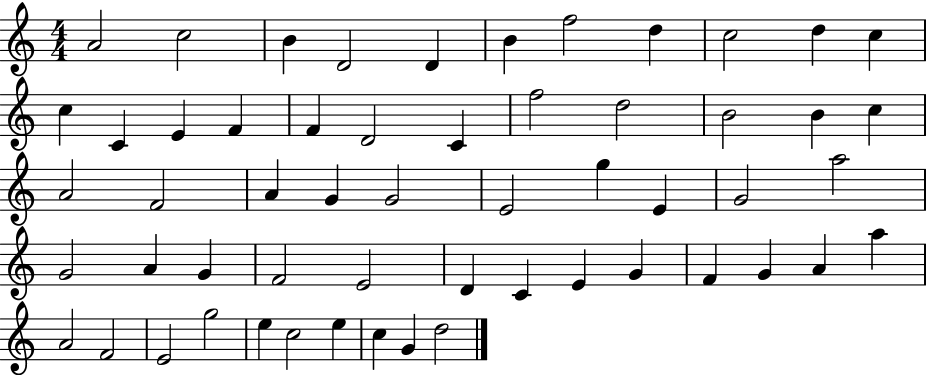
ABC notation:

X:1
T:
M:4/4
L:1/8
K:C
A4 c4 | B2 D4 D2 | B2 f4 d2 | c4 d2 c2 |
c2 C2 E2 F2 | F2 D4 C2 | f4 d4 | B4 B2 c2 |
A4 F4 | A2 G2 G4 | E4 g2 E2 | G4 a4 |
G4 A2 G2 | F4 E4 | D2 C2 E2 G2 | F2 G2 A2 a2 |
A4 F4 | E4 g4 | e2 c4 e2 | c2 G2 d4 |]